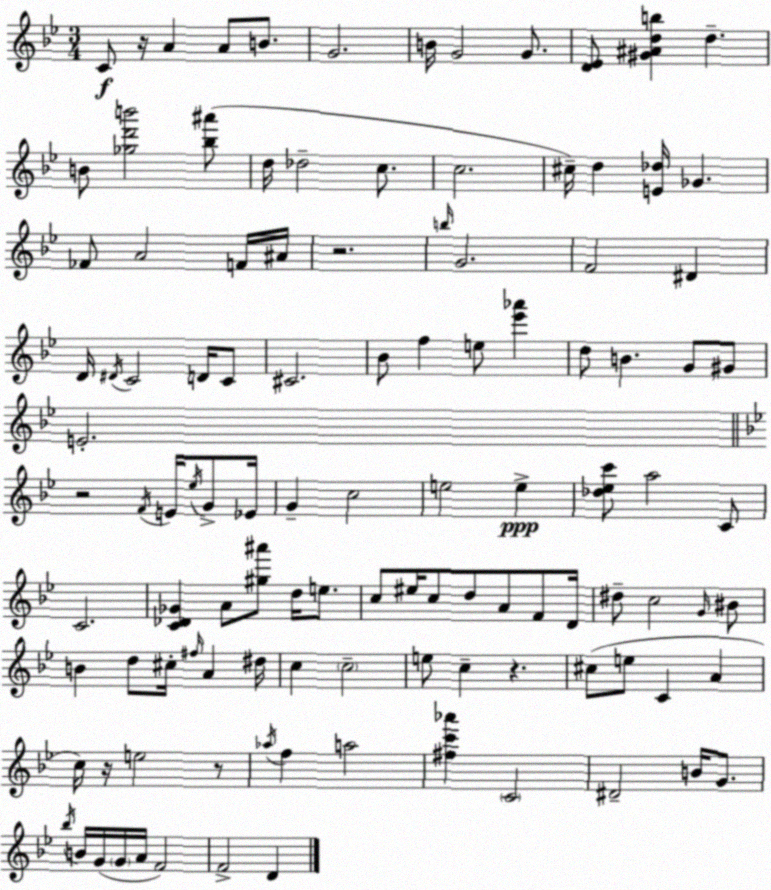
X:1
T:
M:3/4
L:1/8
K:Gm
!f!C z/2 A2 A =B3/2 | G6 | =B/2 G4 G3/2 | [DE] [^G^Ad=b]2 !tenuto!d3 |
=B [_gd'=b']4 ([_b^a'] | d/2 !tenuto!_d4 c3/2 | c6 | !tenuto!^c/2) d2 [=E_d]/2 _G3 |
_F A4 =F/2 ^A/2 | z6 | {=b/2} G6 | F4 ^D2 |
D/2 {/^D/2} C4 =D/2 C | ^C6 | B f2 =e [_e'_a']2 | d =B3 G ^G |
.=E6 ||
K:Bb
z4 {/F/2} =E/2 {/_e/2} !accent!G _E/2 | !tenuto!G2 c4 | =e4 !ppp!!accent!=e2 | [_dec'] a4 C |
C6 | [C_D_G]2 A [^g^a'] =d/2 =e3/2 | c ^e/2 c d A F D/2 | !tenuto!^d c4 {G/2} ^B |
=B2 d .^c/2 {^f/2} A2 ^d/2 | c2 !tenuto!c4 | =e !tenuto!c2 z3 | (^c =e =C2 A2 |
c/2) z/2 =e4 z | {/_a/2} f2 =a4 | [^fc'_a']2 C4 | !tenuto!^D4 =B/2 G3/2 |
{/b/2} =B/2 (G/2 G/2 A/2 F4) | !accent!F4 D2 |]